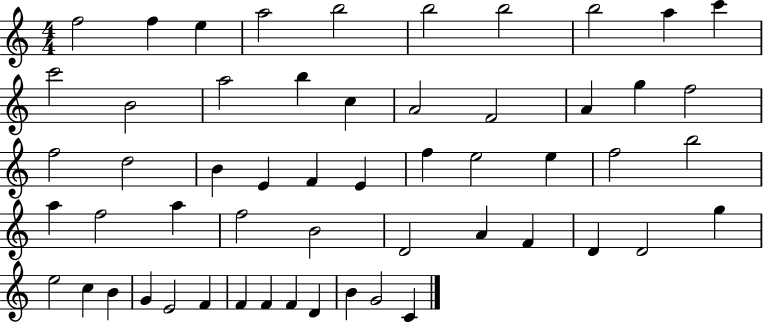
{
  \clef treble
  \numericTimeSignature
  \time 4/4
  \key c \major
  f''2 f''4 e''4 | a''2 b''2 | b''2 b''2 | b''2 a''4 c'''4 | \break c'''2 b'2 | a''2 b''4 c''4 | a'2 f'2 | a'4 g''4 f''2 | \break f''2 d''2 | b'4 e'4 f'4 e'4 | f''4 e''2 e''4 | f''2 b''2 | \break a''4 f''2 a''4 | f''2 b'2 | d'2 a'4 f'4 | d'4 d'2 g''4 | \break e''2 c''4 b'4 | g'4 e'2 f'4 | f'4 f'4 f'4 d'4 | b'4 g'2 c'4 | \break \bar "|."
}